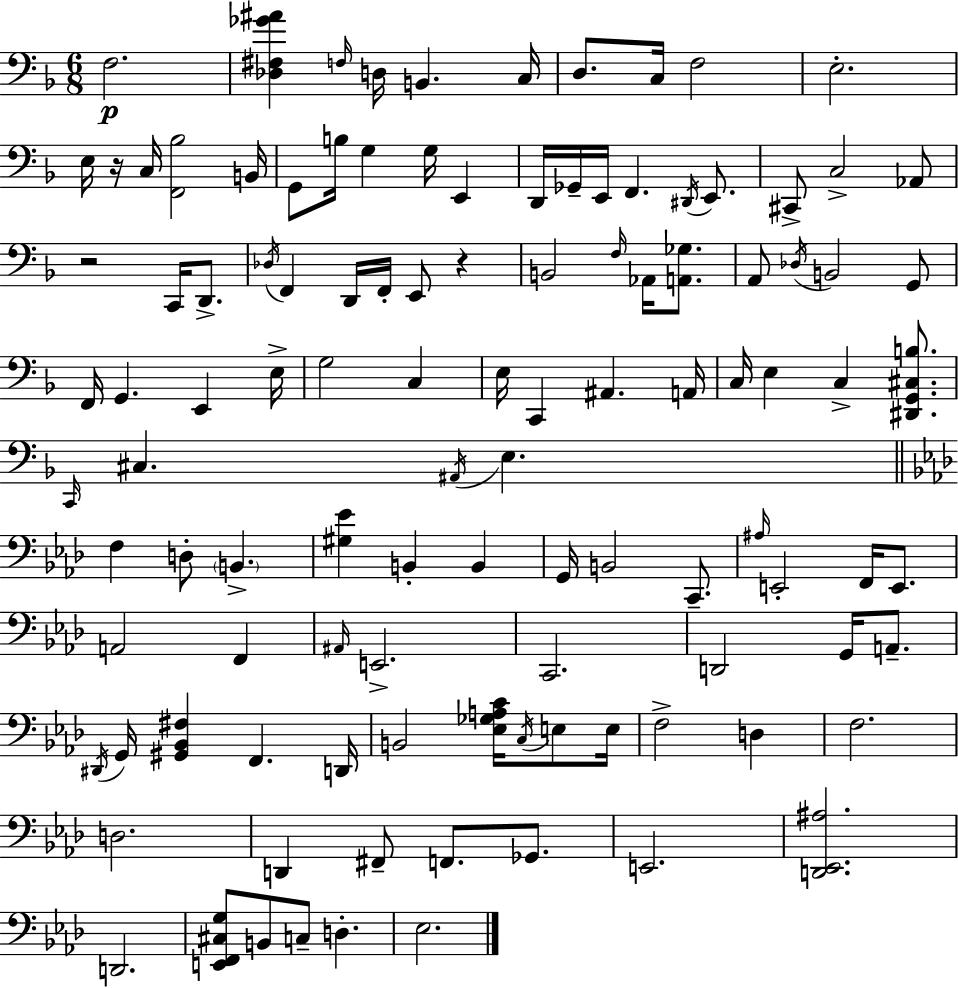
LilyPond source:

{
  \clef bass
  \numericTimeSignature
  \time 6/8
  \key f \major
  f2.\p | <des fis ges' ais'>4 \grace { f16 } d16 b,4. c16 | d8. c16 f2 | e2.-. | \break e16 r16 c16 <f, bes>2 b,16 | g,8 b16 g4 g16 e,4 | d,16 ges,16-- e,16 f,4. \acciaccatura { dis,16 } e,8. | cis,8-> c2-> aes,8 | \break r2 c,16 d,8.-> | \acciaccatura { des16 } f,4 d,16 f,16-. e,8 r4 | b,2 \grace { f16 } aes,16 <a, ges>8. | a,8 \acciaccatura { des16 } b,2 g,8 | \break f,16 g,4. e,4 e16-> | g2 c4 | e16 c,4 ais,4. a,16 | c16 e4 c4-> <dis, g, cis b>8. | \break \grace { c,16 } cis4. \acciaccatura { ais,16 } e4. | \bar "||" \break \key aes \major f4 d8-. \parenthesize b,4.-> | <gis ees'>4 b,4-. b,4 | g,16 b,2 c,8.-- | \grace { ais16 } e,2-. f,16 e,8. | \break a,2 f,4 | \grace { ais,16 } e,2.-> | c,2. | d,2 g,16 a,8.-- | \break \acciaccatura { dis,16 } g,16 <gis, bes, fis>4 f,4. d,16 | b,2 <ees ges a c'>16 \acciaccatura { c16 } e8 e16 | f2-> d4 | f2. | \break d2. | d,4 fis,8-- f,8. ges,8. | e,2. | <d, ees, ais>2. | \break d,2. | <e, f, cis g>8 b,8 c8-- d4.-. | ees2. | \bar "|."
}